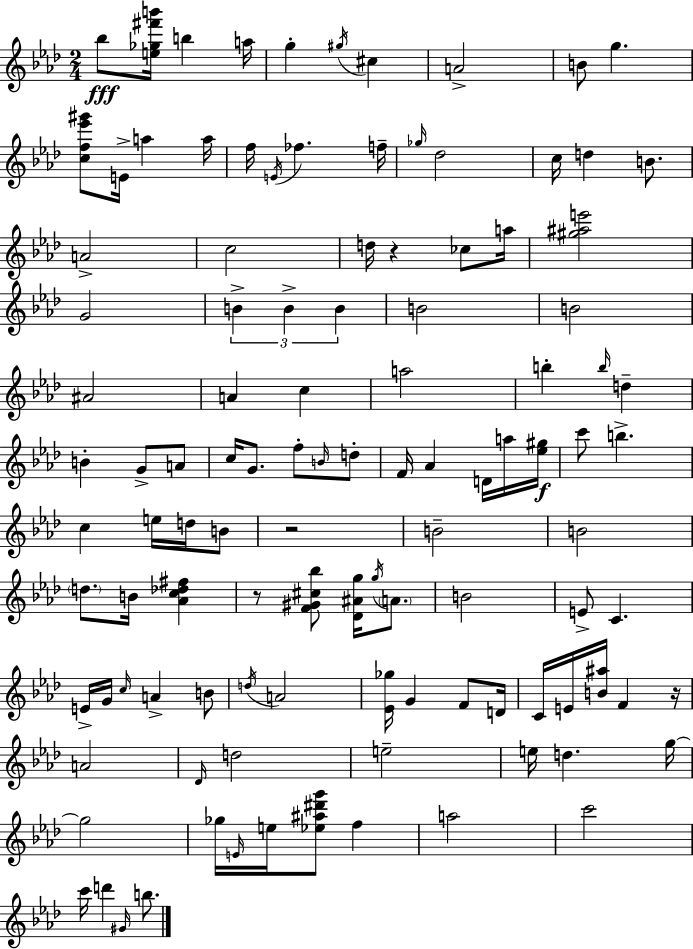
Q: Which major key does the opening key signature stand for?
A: Ab major